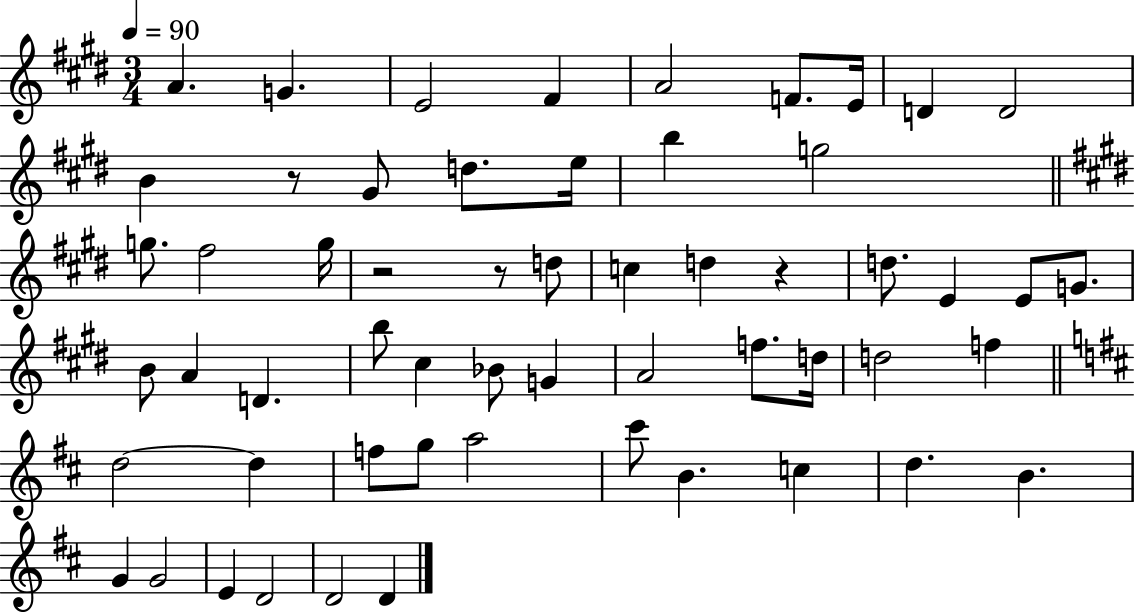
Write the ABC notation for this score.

X:1
T:
M:3/4
L:1/8
Q:1/4=90
K:E
A3 =G3 | E4 F2 | A4 =F3/2 E/2 | =D2 =D4 |
B2 z G =d3/2 e/2 | b2 =g4 ||
K:E
=g3/2 f4 =g/2 | z4 z =d | =c2 =d2 z2 | =d3/2 E2 E =G3/2 |
B A2 =D3 | b c2 _B =G2 | A4 =f3/2 =d/2 | =d4 =f2 ||
K:Bm
d4- d2 | =f g a4 | c' B3 =c2 | d3 B3 |
G2 G4 | E2 D4 | D4 D2 |]